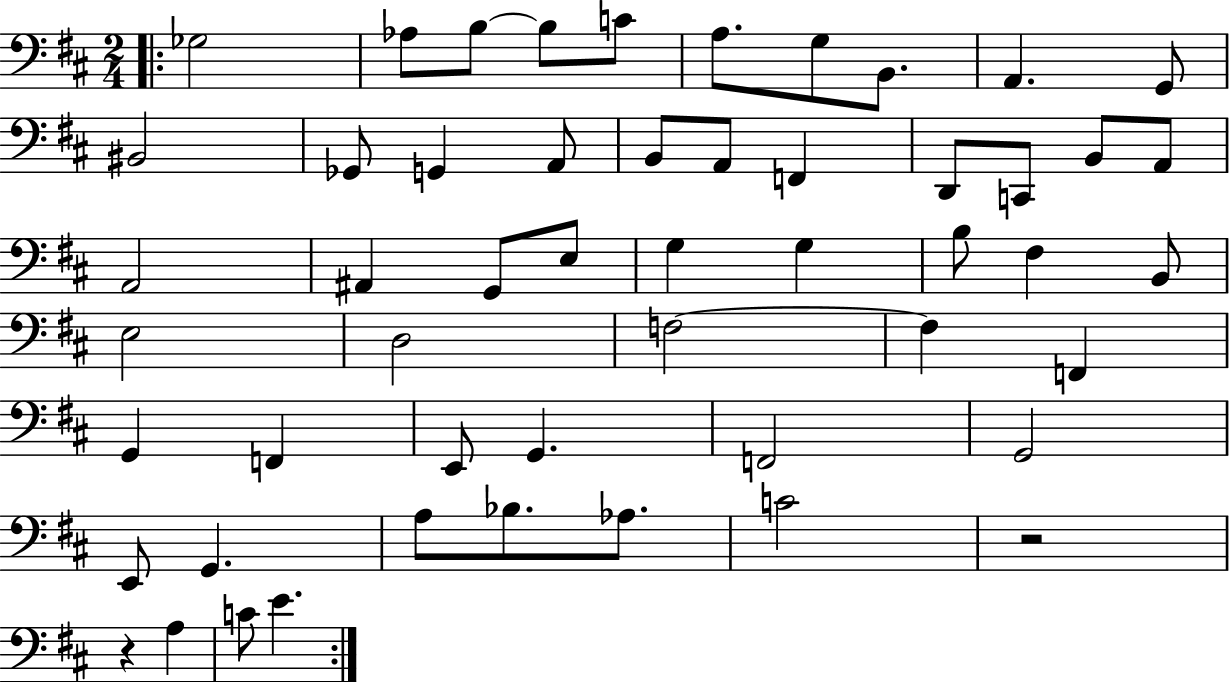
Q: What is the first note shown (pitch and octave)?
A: Gb3